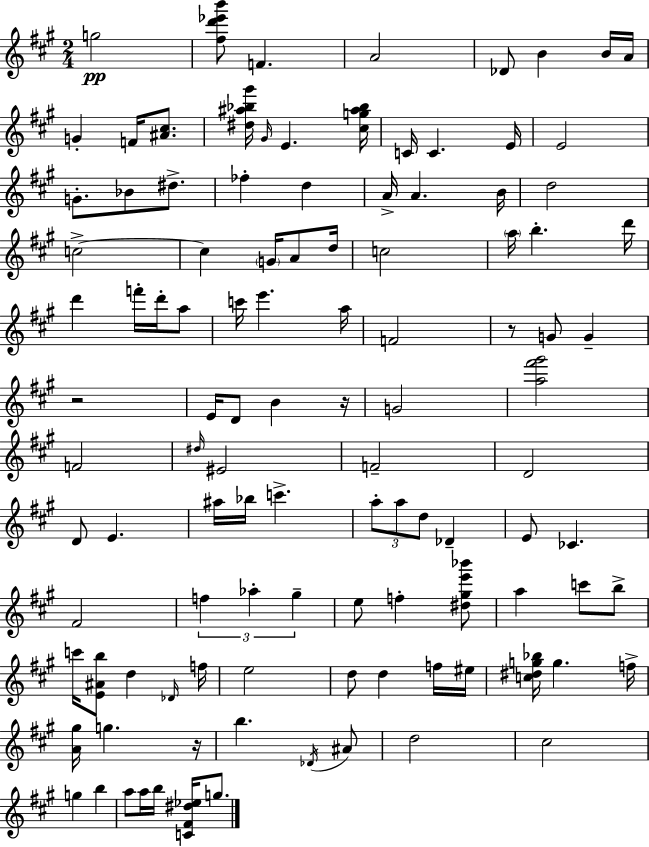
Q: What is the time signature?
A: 2/4